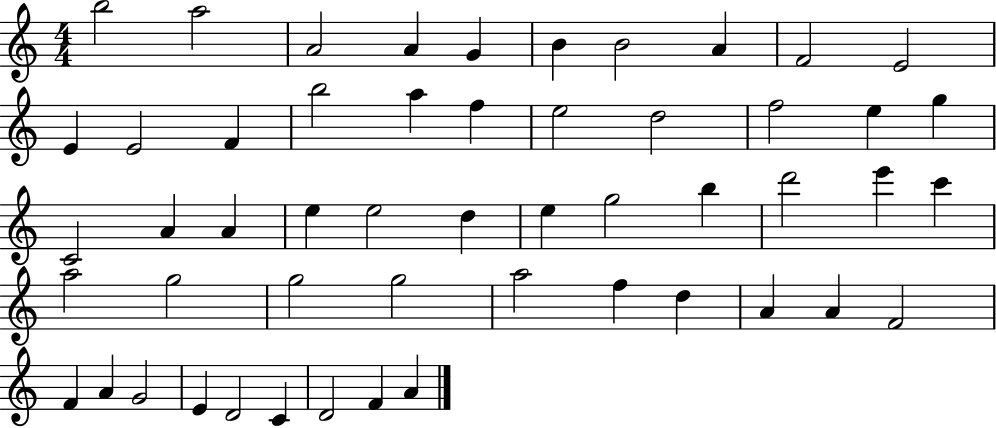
X:1
T:
M:4/4
L:1/8
K:C
b4 a4 | A4 A2 G2 | B2 B4 A2 | F4 E4 |
E2 E4 F2 | b4 a2 f2 | e4 d4 | f4 e2 g2 |
C4 A2 A2 | e2 e4 d2 | e2 g4 b2 | d'4 e'2 c'2 |
a4 g4 | g4 g4 | a4 f2 d2 | A2 A2 F4 |
F2 A2 G4 | E2 D4 C2 | D4 F2 A2 |]